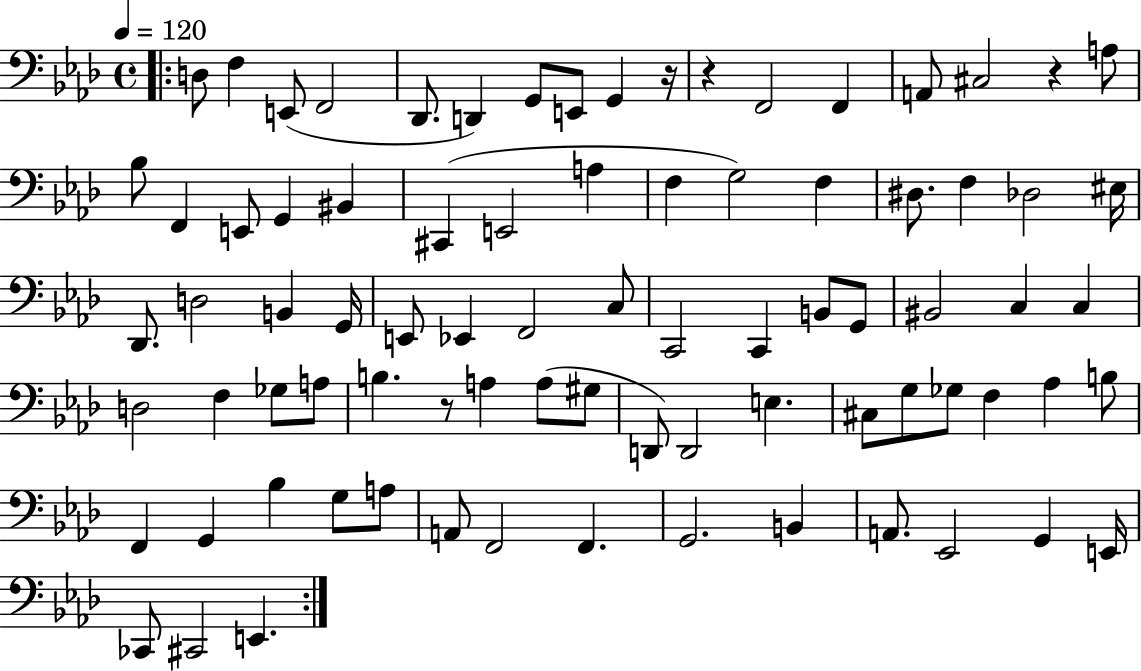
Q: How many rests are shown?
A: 4